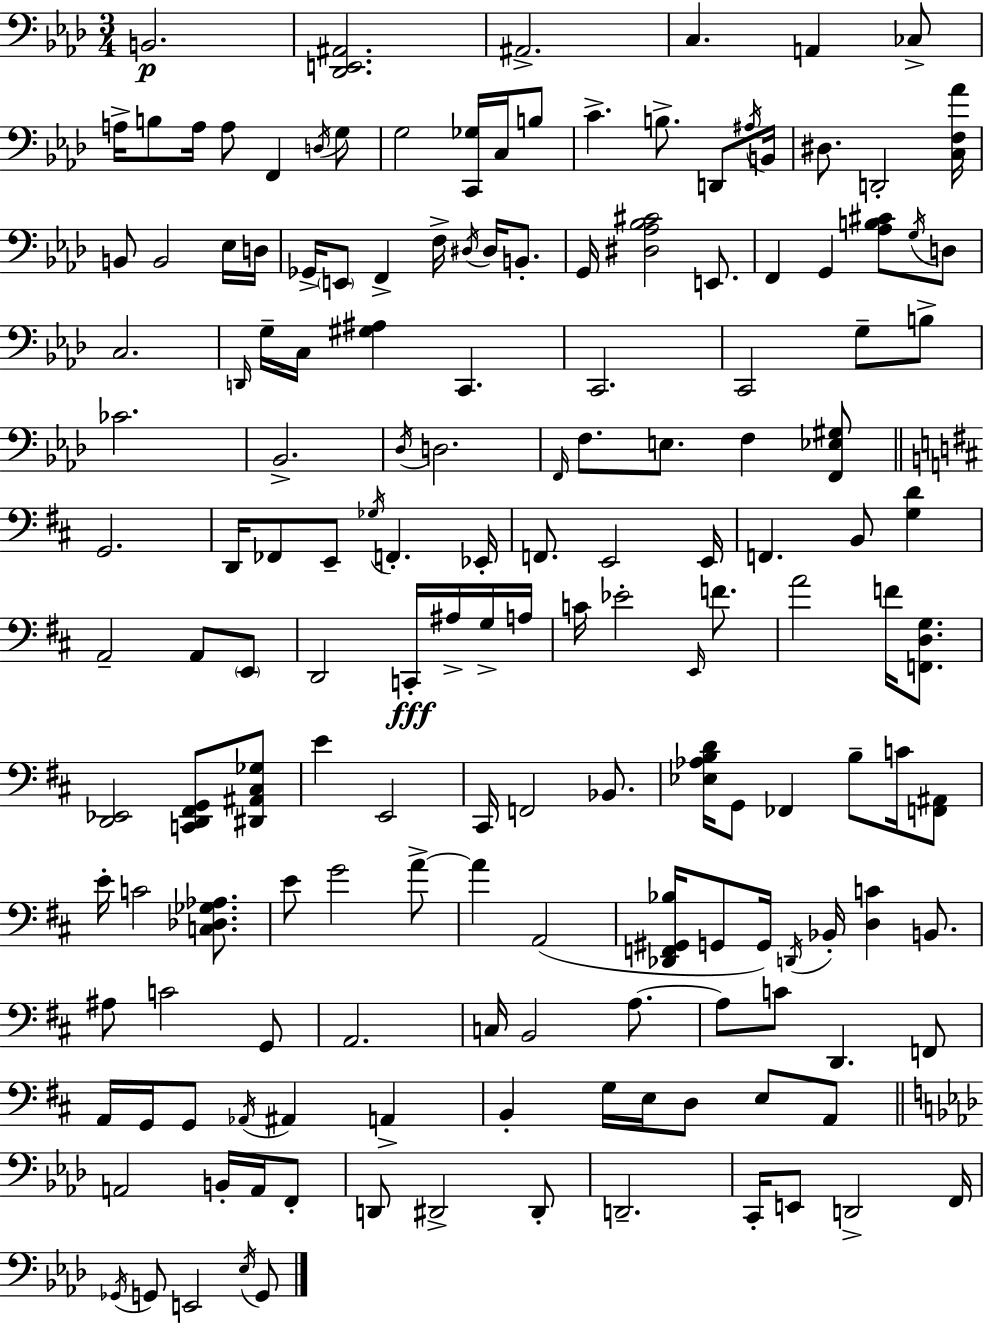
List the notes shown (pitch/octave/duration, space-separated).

B2/h. [Db2,E2,A#2]/h. A#2/h. C3/q. A2/q Cb3/e A3/s B3/e A3/s A3/e F2/q {D3/s} G3/e G3/h [C2,Gb3]/s C3/s B3/e C4/q. B3/e. D2/e {A#3/s} B2/s D#3/e. D2/h [C3,F3,Ab4]/s B2/e B2/h Eb3/s D3/s Gb2/s E2/e F2/q F3/s {D#3/s} D#3/s B2/e. G2/s [D#3,Ab3,Bb3,C#4]/h E2/e. F2/q G2/q [Ab3,B3,C#4]/e {G3/s} D3/e C3/h. {D2/s} G3/s C3/s [G#3,A#3]/q C2/q. C2/h. C2/h G3/e B3/e Cb4/h. Bb2/h. {Db3/s} D3/h. {F2/s} F3/e. E3/e. F3/q [F2,Eb3,G#3]/e G2/h. D2/s Fb2/e E2/e {Gb3/s} F2/q. Eb2/s F2/e. E2/h E2/s F2/q. B2/e [G3,D4]/q A2/h A2/e E2/e D2/h C2/s A#3/s G3/s A3/s C4/s Eb4/h {E2/s} F4/e. A4/h F4/s [F2,D3,G3]/e. [D2,Eb2]/h [C2,D2,F#2,G2]/e [D#2,A#2,C#3,Gb3]/e E4/q E2/h C#2/s F2/h Bb2/e. [Eb3,Ab3,B3,D4]/s G2/e Fb2/q B3/e C4/s [F2,A#2]/e E4/s C4/h [C3,Db3,Gb3,Ab3]/e. E4/e G4/h A4/e A4/q A2/h [Db2,F2,G#2,Bb3]/s G2/e G2/s {D2/s} Bb2/s [D3,C4]/q B2/e. A#3/e C4/h G2/e A2/h. C3/s B2/h A3/e. A3/e C4/e D2/q. F2/e A2/s G2/s G2/e {Ab2/s} A#2/q A2/q B2/q G3/s E3/s D3/e E3/e A2/e A2/h B2/s A2/s F2/e D2/e D#2/h D#2/e D2/h. C2/s E2/e D2/h F2/s {Gb2/s} G2/e E2/h {Eb3/s} G2/e